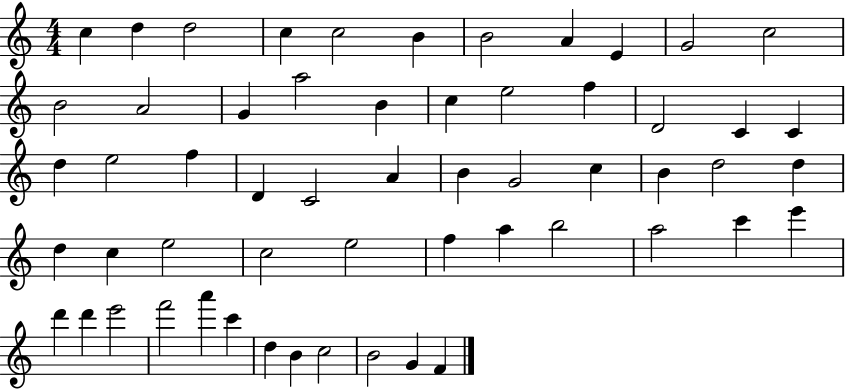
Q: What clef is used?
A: treble